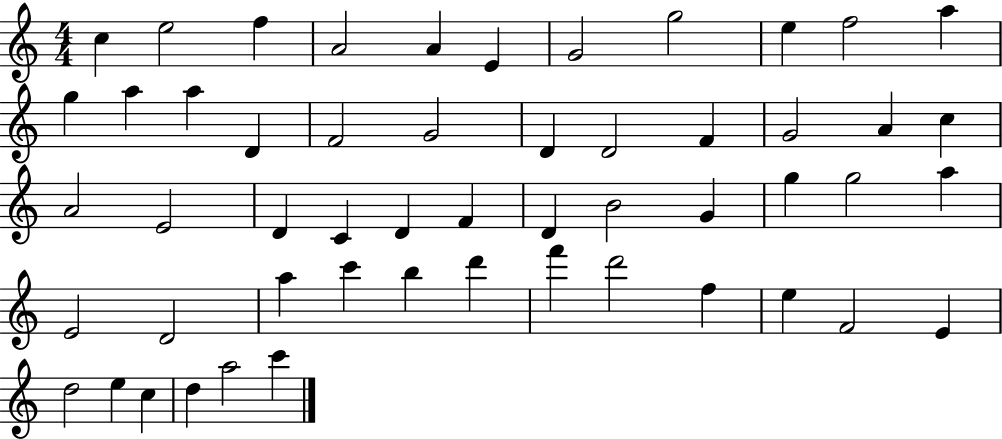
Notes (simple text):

C5/q E5/h F5/q A4/h A4/q E4/q G4/h G5/h E5/q F5/h A5/q G5/q A5/q A5/q D4/q F4/h G4/h D4/q D4/h F4/q G4/h A4/q C5/q A4/h E4/h D4/q C4/q D4/q F4/q D4/q B4/h G4/q G5/q G5/h A5/q E4/h D4/h A5/q C6/q B5/q D6/q F6/q D6/h F5/q E5/q F4/h E4/q D5/h E5/q C5/q D5/q A5/h C6/q